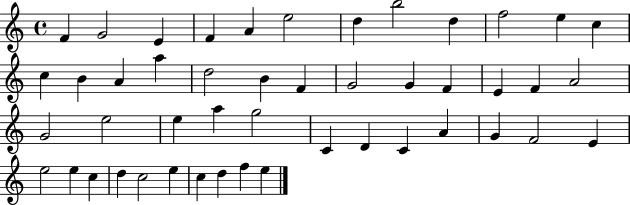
{
  \clef treble
  \time 4/4
  \defaultTimeSignature
  \key c \major
  f'4 g'2 e'4 | f'4 a'4 e''2 | d''4 b''2 d''4 | f''2 e''4 c''4 | \break c''4 b'4 a'4 a''4 | d''2 b'4 f'4 | g'2 g'4 f'4 | e'4 f'4 a'2 | \break g'2 e''2 | e''4 a''4 g''2 | c'4 d'4 c'4 a'4 | g'4 f'2 e'4 | \break e''2 e''4 c''4 | d''4 c''2 e''4 | c''4 d''4 f''4 e''4 | \bar "|."
}